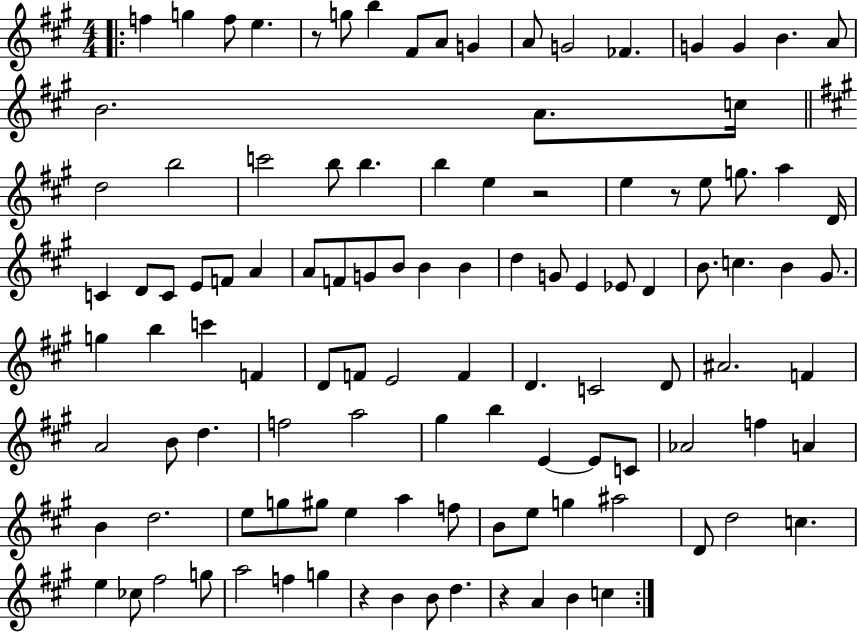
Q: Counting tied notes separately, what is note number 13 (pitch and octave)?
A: G4